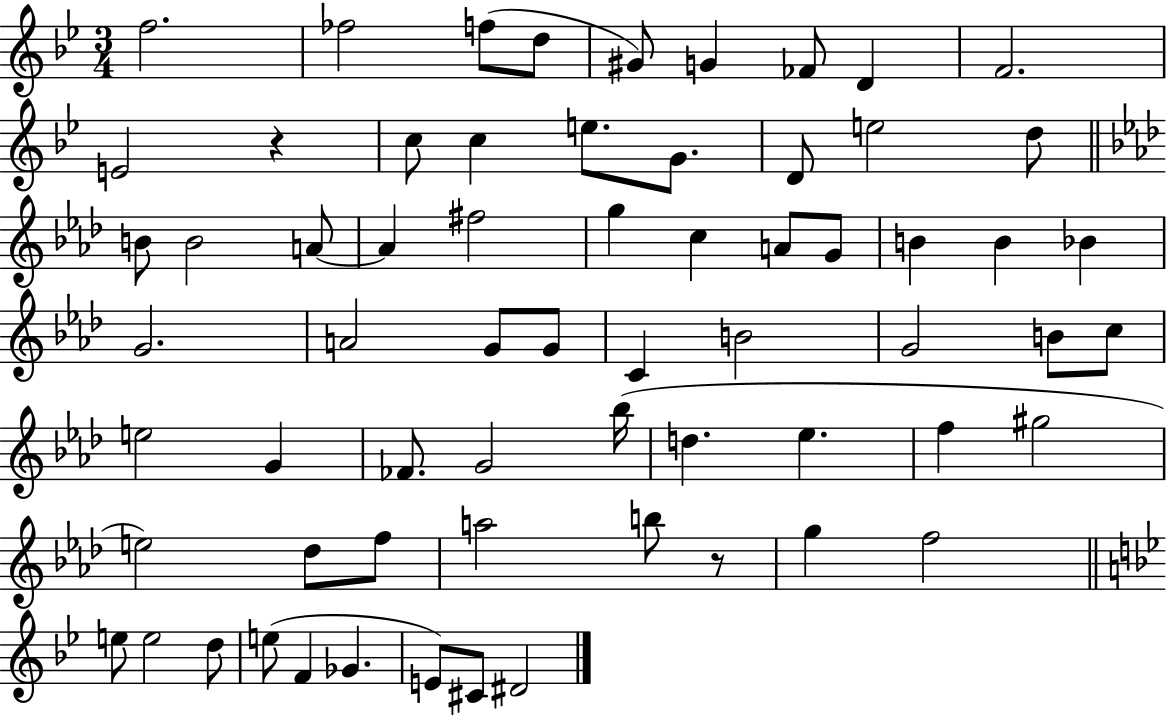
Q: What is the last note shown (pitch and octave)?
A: D#4